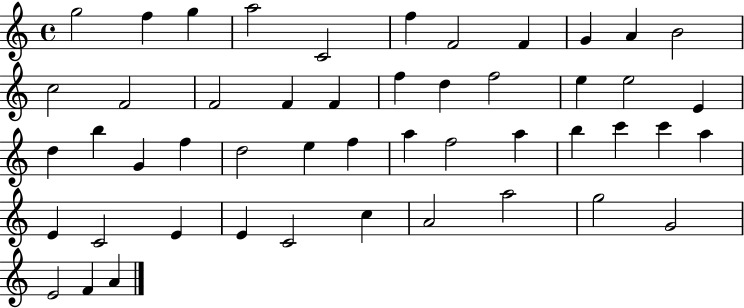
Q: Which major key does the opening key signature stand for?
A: C major